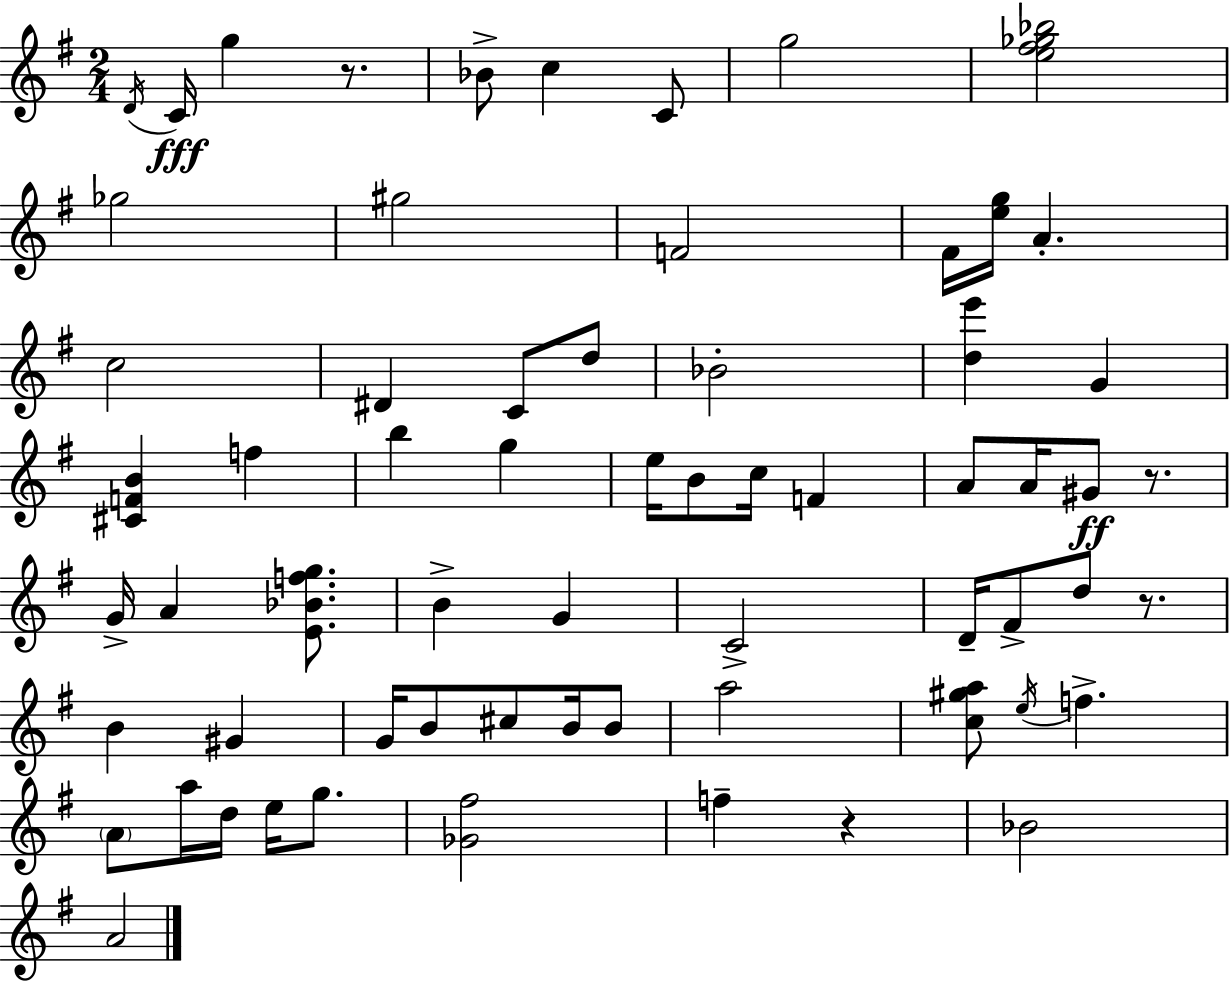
{D4/s} C4/s G5/q R/e. Bb4/e C5/q C4/e G5/h [E5,F#5,Gb5,Bb5]/h Gb5/h G#5/h F4/h F#4/s [E5,G5]/s A4/q. C5/h D#4/q C4/e D5/e Bb4/h [D5,E6]/q G4/q [C#4,F4,B4]/q F5/q B5/q G5/q E5/s B4/e C5/s F4/q A4/e A4/s G#4/e R/e. G4/s A4/q [E4,Bb4,F5,G5]/e. B4/q G4/q C4/h D4/s F#4/e D5/e R/e. B4/q G#4/q G4/s B4/e C#5/e B4/s B4/e A5/h [C5,G#5,A5]/e {E5/s} F5/q. A4/e A5/s D5/s E5/s G5/e. [Gb4,F#5]/h F5/q R/q Bb4/h A4/h